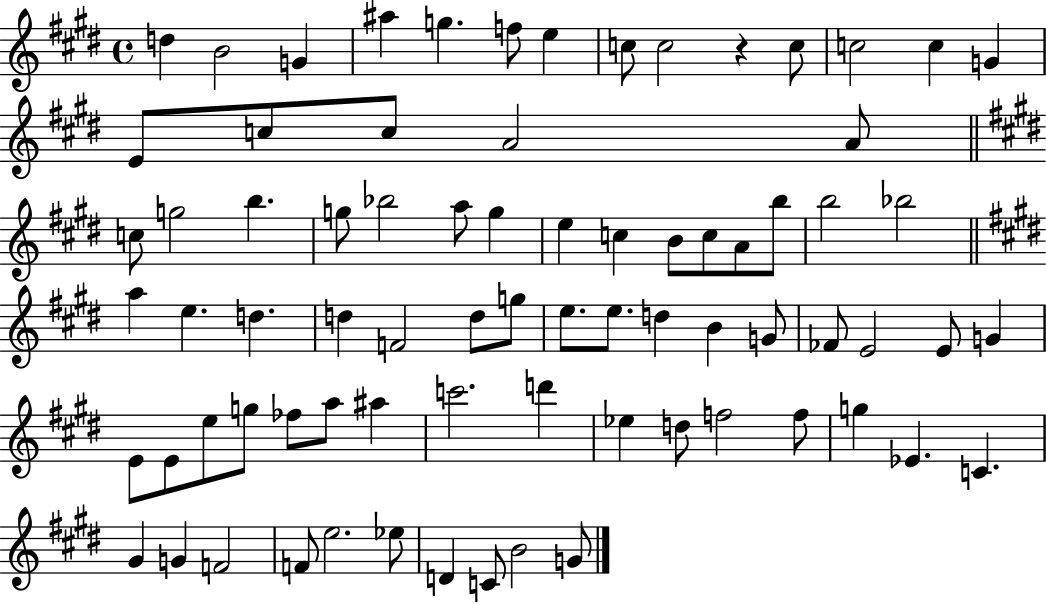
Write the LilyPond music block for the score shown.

{
  \clef treble
  \time 4/4
  \defaultTimeSignature
  \key e \major
  d''4 b'2 g'4 | ais''4 g''4. f''8 e''4 | c''8 c''2 r4 c''8 | c''2 c''4 g'4 | \break e'8 c''8 c''8 a'2 a'8 | \bar "||" \break \key e \major c''8 g''2 b''4. | g''8 bes''2 a''8 g''4 | e''4 c''4 b'8 c''8 a'8 b''8 | b''2 bes''2 | \break \bar "||" \break \key e \major a''4 e''4. d''4. | d''4 f'2 d''8 g''8 | e''8. e''8. d''4 b'4 g'8 | fes'8 e'2 e'8 g'4 | \break e'8 e'8 e''8 g''8 fes''8 a''8 ais''4 | c'''2. d'''4 | ees''4 d''8 f''2 f''8 | g''4 ees'4. c'4. | \break gis'4 g'4 f'2 | f'8 e''2. ees''8 | d'4 c'8 b'2 g'8 | \bar "|."
}